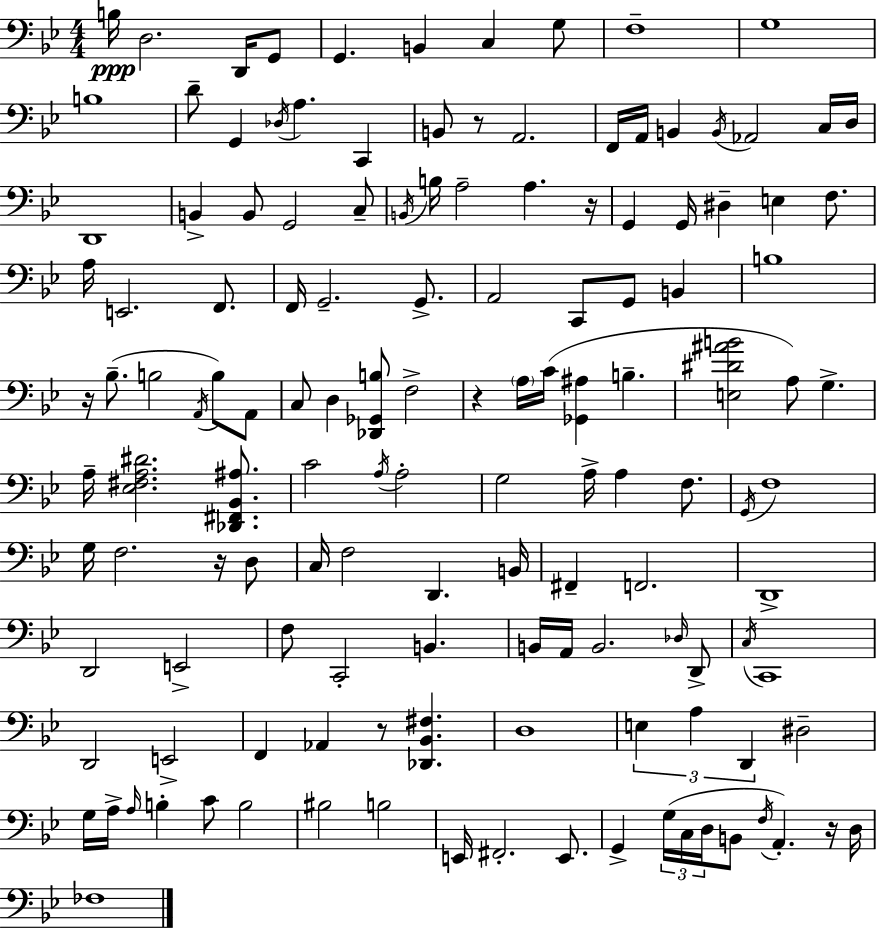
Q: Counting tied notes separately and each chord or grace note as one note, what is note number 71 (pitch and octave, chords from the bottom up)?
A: A3